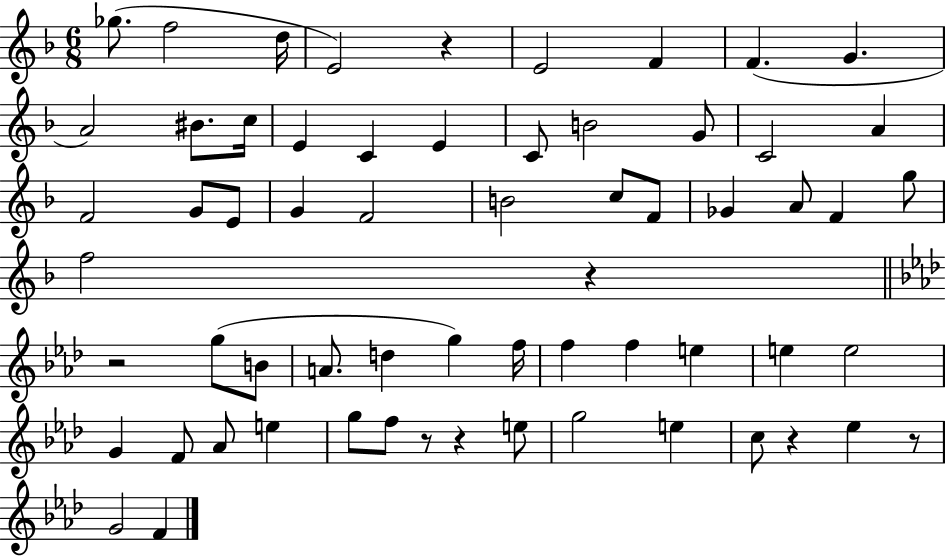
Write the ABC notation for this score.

X:1
T:
M:6/8
L:1/8
K:F
(_g3/2 f4 d/2 | E4) z2 | E4 F2 | (F3 G3 |
A4) ^B3/2 c/2 | E2 C2 E2 | C =B4 G | C4 A2 |
F4 G E | G2 F4 | =B4 c F | _G2 A F2 =g |
f4 z2 ||
K:Ab
z4 (g =B | =A3/2 =d2 g2) f/2 | f2 f2 =e2 | =e2 =e4 |
G2 F A =e2 | g f z z2 =e | g4 =e2 | c z2 e2 z |
G4 F2 |]